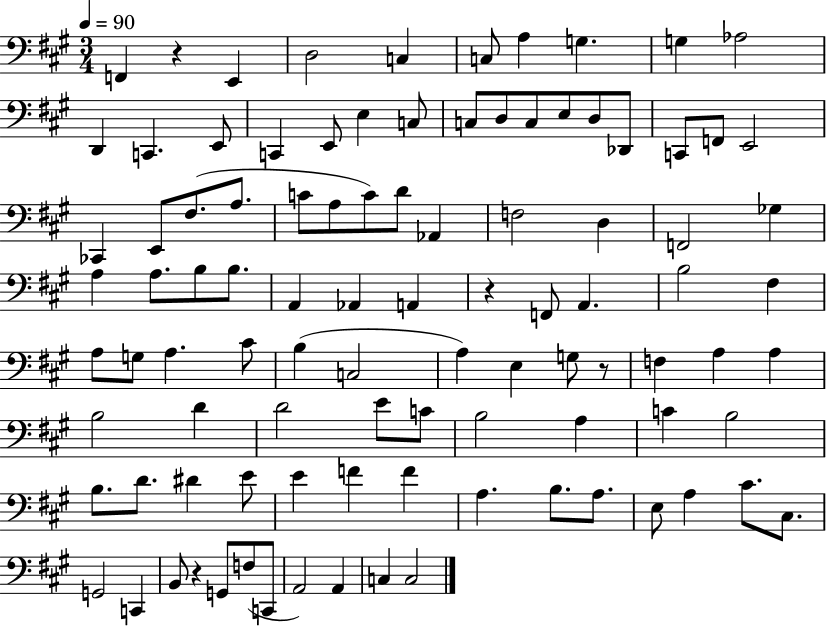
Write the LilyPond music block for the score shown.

{
  \clef bass
  \numericTimeSignature
  \time 3/4
  \key a \major
  \tempo 4 = 90
  f,4 r4 e,4 | d2 c4 | c8 a4 g4. | g4 aes2 | \break d,4 c,4. e,8 | c,4 e,8 e4 c8 | c8 d8 c8 e8 d8 des,8 | c,8 f,8 e,2 | \break ces,4 e,8 fis8.( a8. | c'8 a8 c'8) d'8 aes,4 | f2 d4 | f,2 ges4 | \break a4 a8. b8 b8. | a,4 aes,4 a,4 | r4 f,8 a,4. | b2 fis4 | \break a8 g8 a4. cis'8 | b4( c2 | a4) e4 g8 r8 | f4 a4 a4 | \break b2 d'4 | d'2 e'8 c'8 | b2 a4 | c'4 b2 | \break b8. d'8. dis'4 e'8 | e'4 f'4 f'4 | a4. b8. a8. | e8 a4 cis'8. cis8. | \break g,2 c,4 | b,8 r4 g,8 f8( c,8 | a,2) a,4 | c4 c2 | \break \bar "|."
}